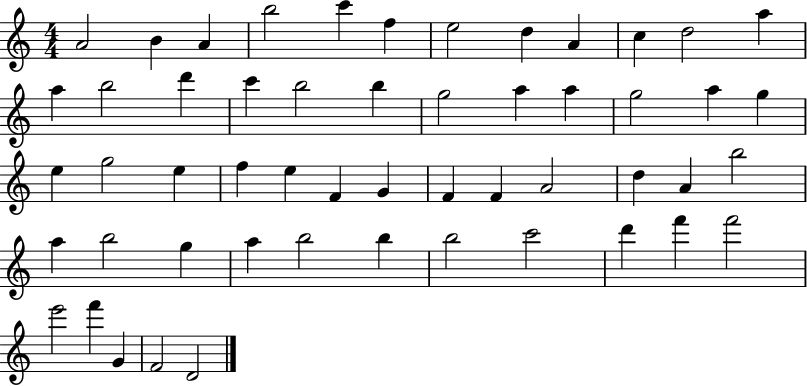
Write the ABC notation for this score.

X:1
T:
M:4/4
L:1/8
K:C
A4 B2 A2 | b4 c'2 f2 | e4 d2 A2 | c2 d4 a2 |
a2 b4 d'2 | c'2 b4 b2 | g4 a2 a2 | g4 a2 g2 |
e2 g4 e2 | f2 e2 F2 G2 | F2 F2 A4 | d2 A2 b4 |
a2 b4 g2 | a2 b4 b2 | b4 c'4 | d'2 f'2 f'4 |
e'4 f'2 G2 | F4 D4 |]